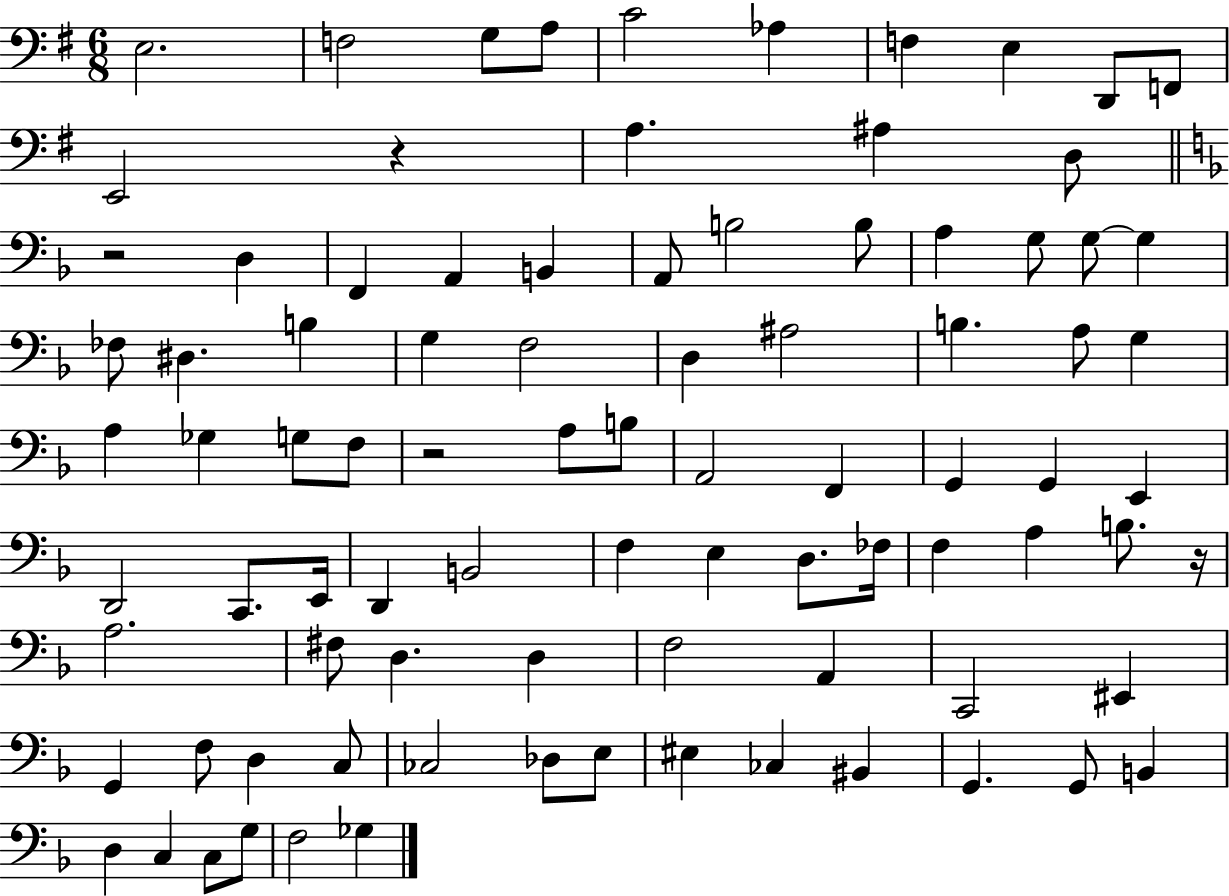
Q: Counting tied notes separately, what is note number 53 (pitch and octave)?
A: E3